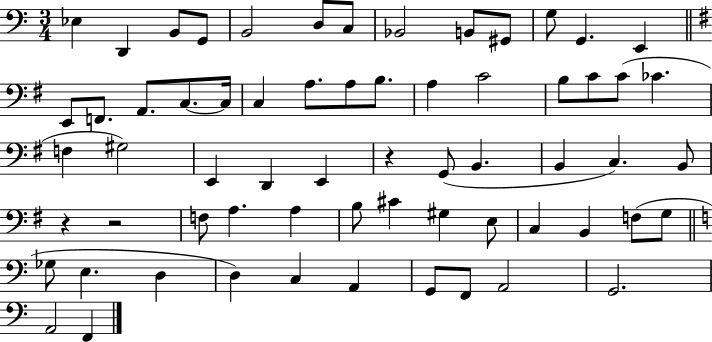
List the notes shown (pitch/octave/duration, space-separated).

Eb3/q D2/q B2/e G2/e B2/h D3/e C3/e Bb2/h B2/e G#2/e G3/e G2/q. E2/q E2/e F2/e. A2/e. C3/e. C3/s C3/q A3/e. A3/e B3/e. A3/q C4/h B3/e C4/e C4/e Cb4/q. F3/q G#3/h E2/q D2/q E2/q R/q G2/e B2/q. B2/q C3/q. B2/e R/q R/h F3/e A3/q. A3/q B3/e C#4/q G#3/q E3/e C3/q B2/q F3/e G3/e Gb3/e E3/q. D3/q D3/q C3/q A2/q G2/e F2/e A2/h G2/h. A2/h F2/q